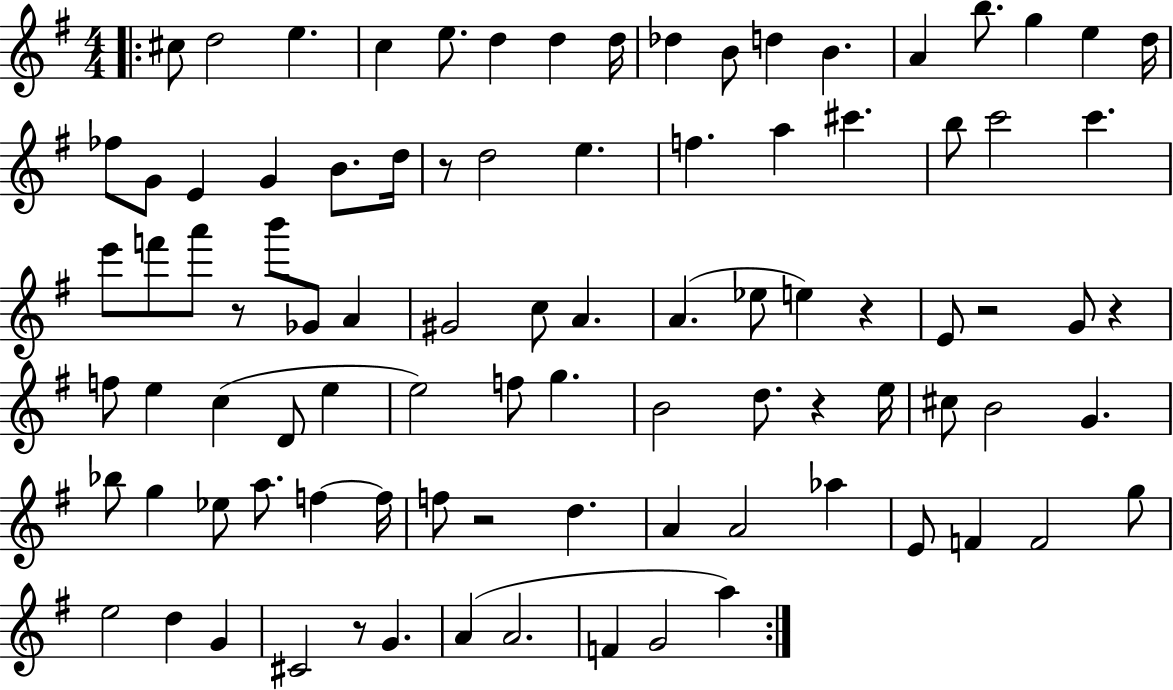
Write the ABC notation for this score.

X:1
T:
M:4/4
L:1/8
K:G
|: ^c d4 e3 | c2 e3/2 d2 d2 d/2 | _d2 B =d2 B3 | A2 b3/2 g2 e2 d/2 |
_f G E2 G2 B3/2 d/2 | z d4 e3 | =f3 a2 ^c'3 | b c'4 c'3 |
e' =f' a' z b' _G A2 | ^G4 c A3 | (A3 _e =e2) z2 | E z4 G z2 |
=f e2 (c2 D e2 | e4) =f g3 | B4 d3/2 z2 e/2 | ^c B4 G3 |
_b g2 _e a3/2 =f2- =f/2 | =f z4 d3 | A2 A4 _a2 | E =F2 =F4 g |
e4 d2 G2 | ^C4 z G3 | (A2 A6 | =F2 G4 a2) :|